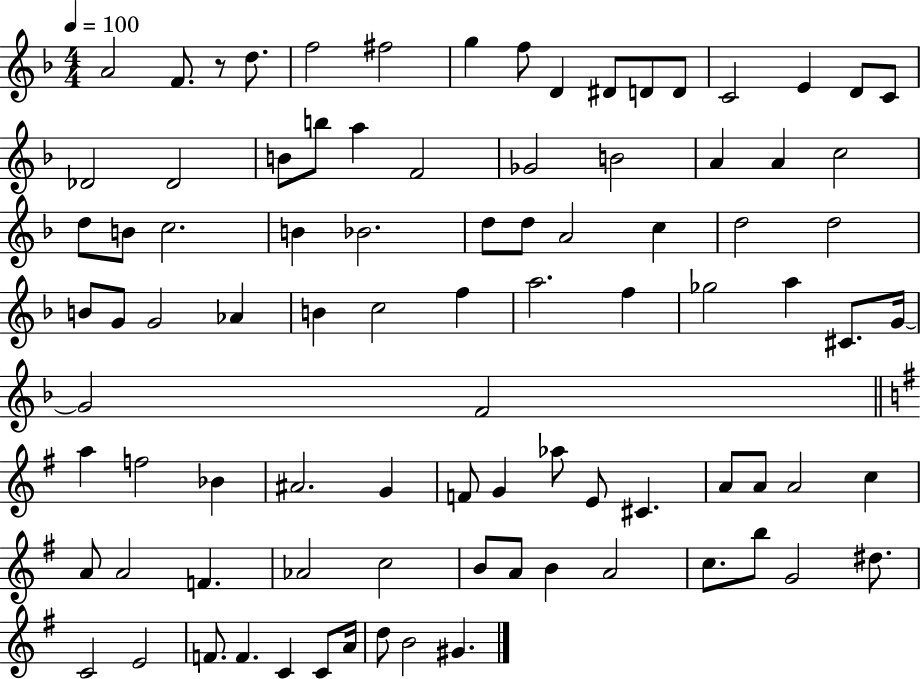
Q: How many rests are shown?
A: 1